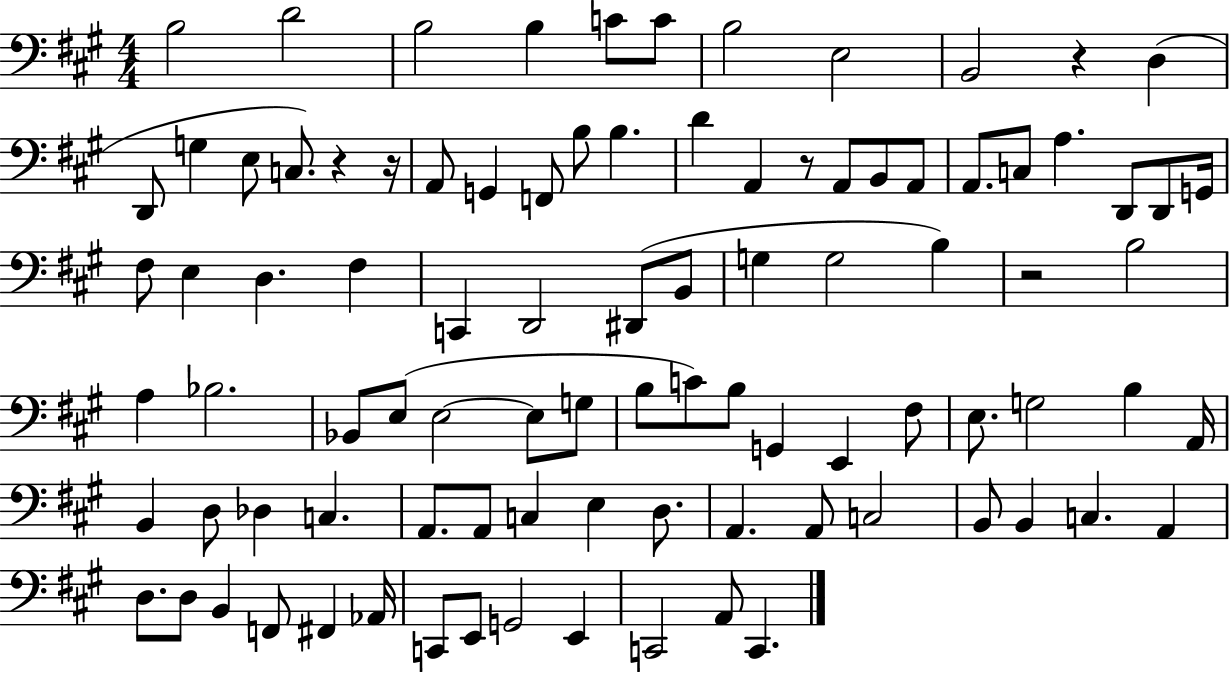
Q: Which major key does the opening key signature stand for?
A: A major